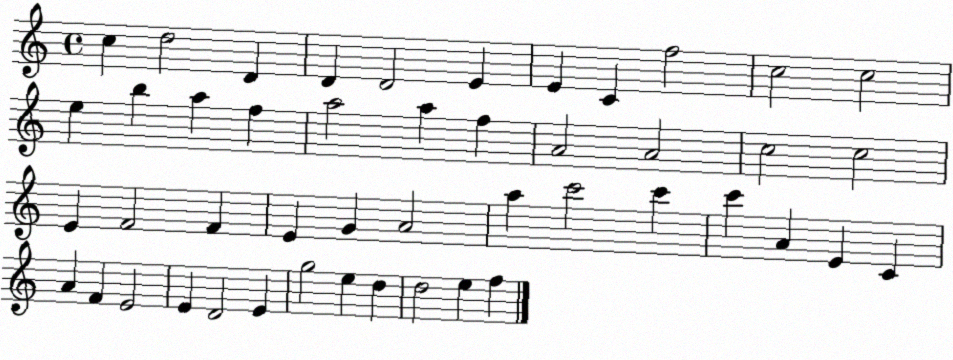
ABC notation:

X:1
T:
M:C
L:1/8
K:C
c2 d4 D2 | D2 D4 E2 | E2 C2 f4 | c4 c4 |
e2 b2 a2 f2 | a4 a2 f2 | A4 A4 | c4 c4 |
E2 F4 F2 | E2 G2 A4 | a2 c'4 c'2 | c'2 A2 E2 C2 |
A2 F2 E4 | E2 D4 E2 | g4 e2 d2 | d4 e2 f2 |]